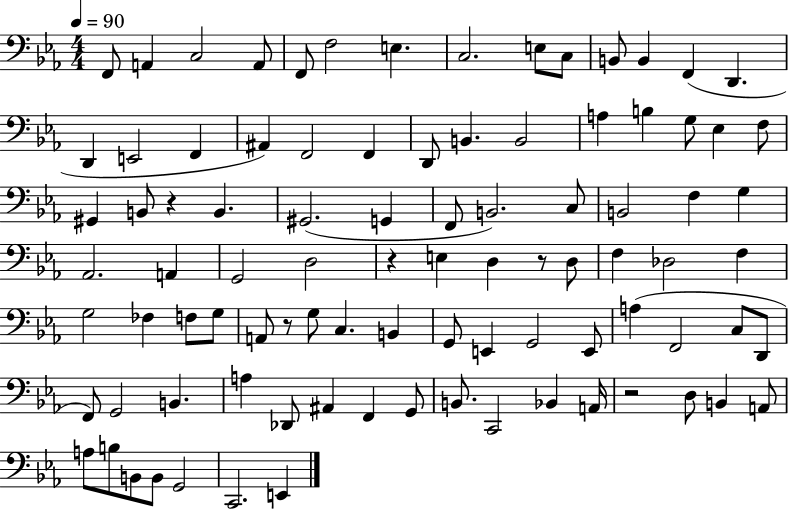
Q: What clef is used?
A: bass